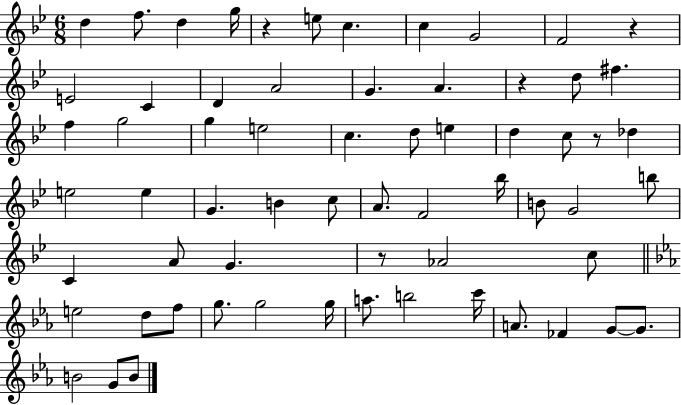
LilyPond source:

{
  \clef treble
  \numericTimeSignature
  \time 6/8
  \key bes \major
  d''4 f''8. d''4 g''16 | r4 e''8 c''4. | c''4 g'2 | f'2 r4 | \break e'2 c'4 | d'4 a'2 | g'4. a'4. | r4 d''8 fis''4. | \break f''4 g''2 | g''4 e''2 | c''4. d''8 e''4 | d''4 c''8 r8 des''4 | \break e''2 e''4 | g'4. b'4 c''8 | a'8. f'2 bes''16 | b'8 g'2 b''8 | \break c'4 a'8 g'4. | r8 aes'2 c''8 | \bar "||" \break \key ees \major e''2 d''8 f''8 | g''8. g''2 g''16 | a''8. b''2 c'''16 | a'8. fes'4 g'8~ g'8. | \break b'2 g'8 b'8 | \bar "|."
}